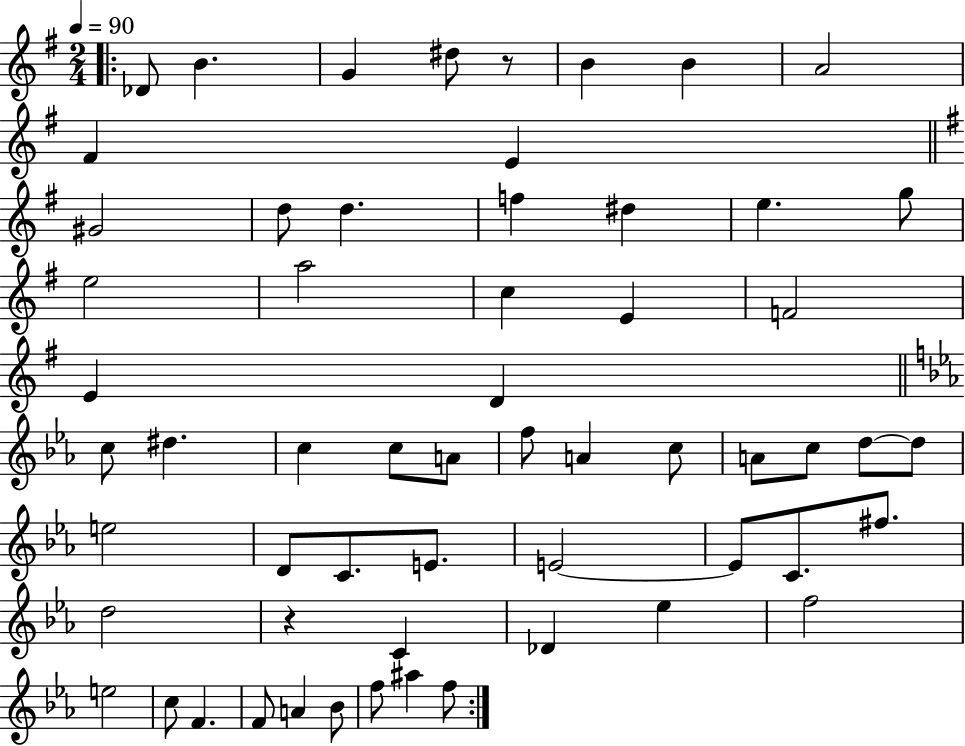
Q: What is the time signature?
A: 2/4